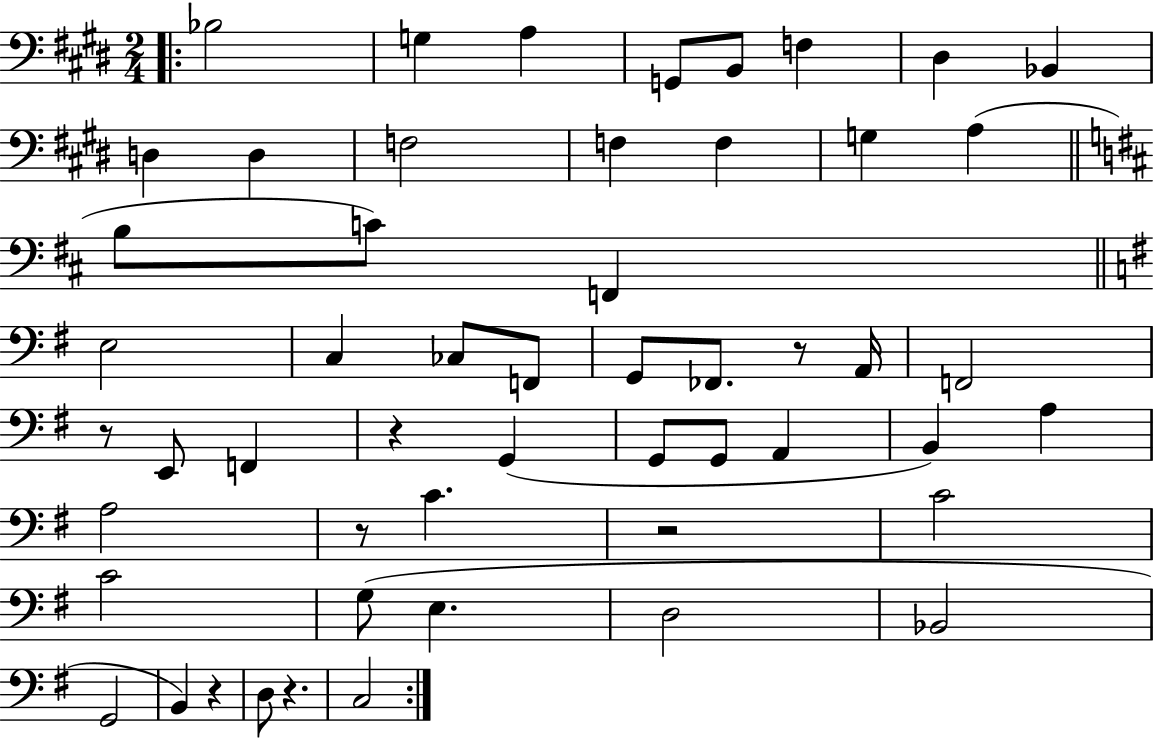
Bb3/h G3/q A3/q G2/e B2/e F3/q D#3/q Bb2/q D3/q D3/q F3/h F3/q F3/q G3/q A3/q B3/e C4/e F2/q E3/h C3/q Cb3/e F2/e G2/e Fb2/e. R/e A2/s F2/h R/e E2/e F2/q R/q G2/q G2/e G2/e A2/q B2/q A3/q A3/h R/e C4/q. R/h C4/h C4/h G3/e E3/q. D3/h Bb2/h G2/h B2/q R/q D3/e R/q. C3/h